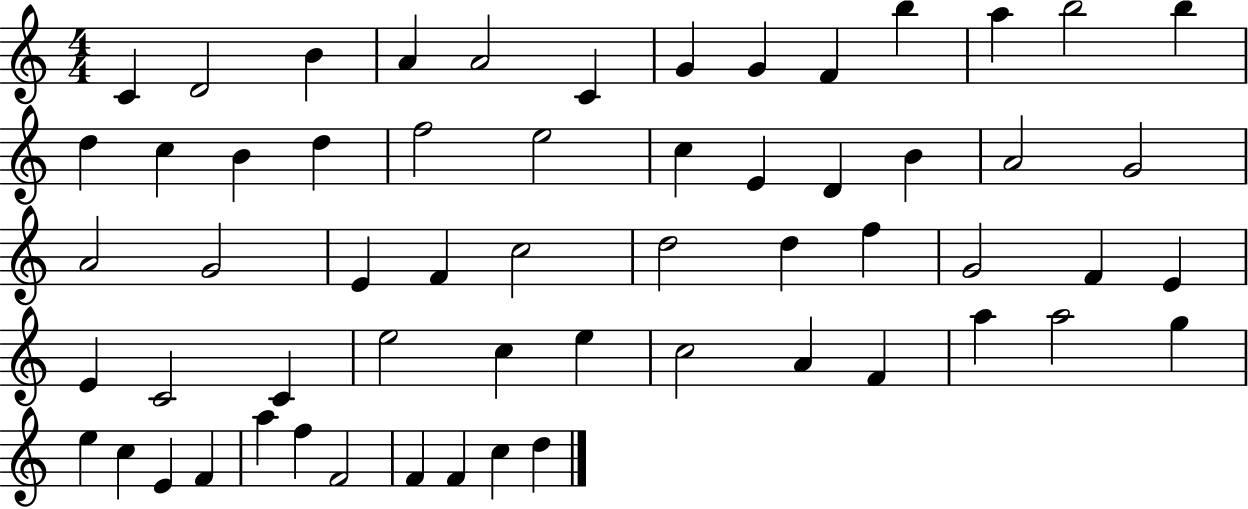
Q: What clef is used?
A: treble